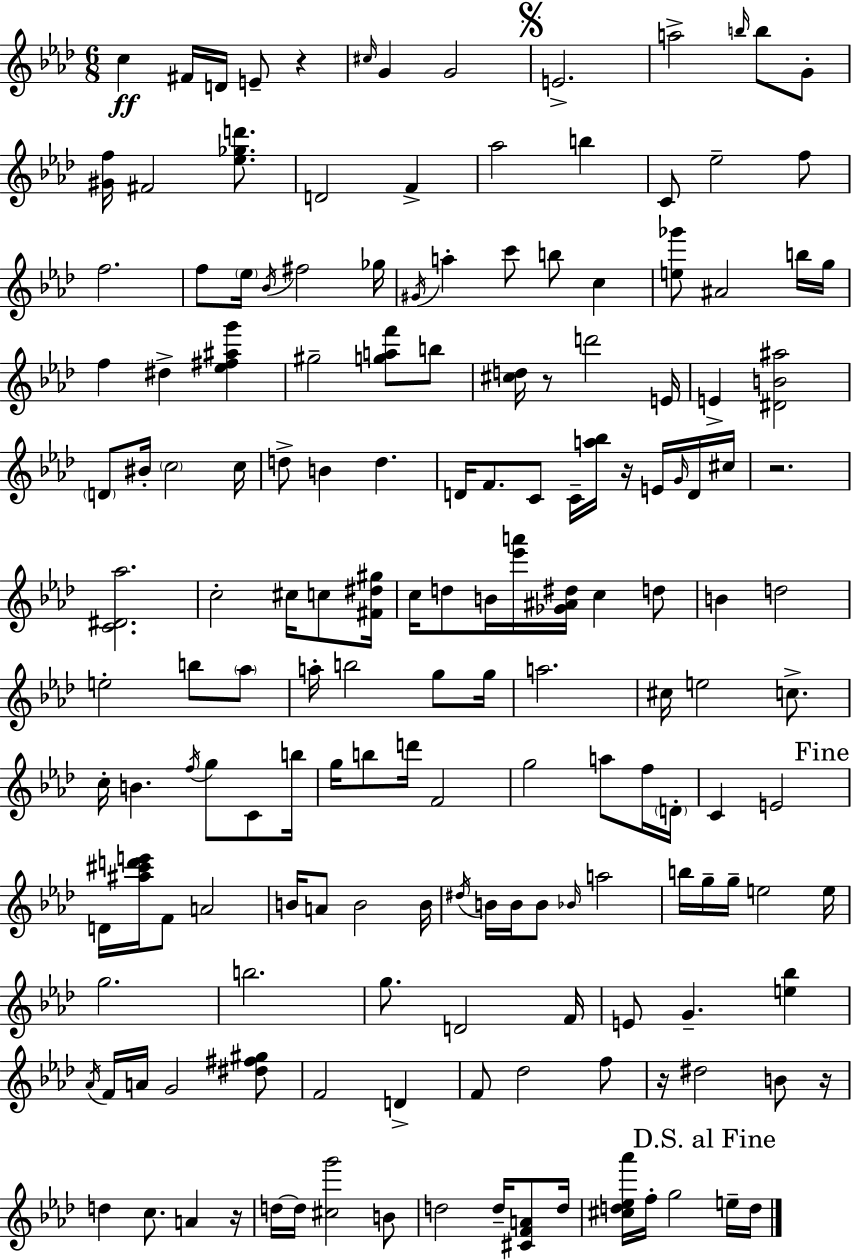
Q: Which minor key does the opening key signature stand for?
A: F minor